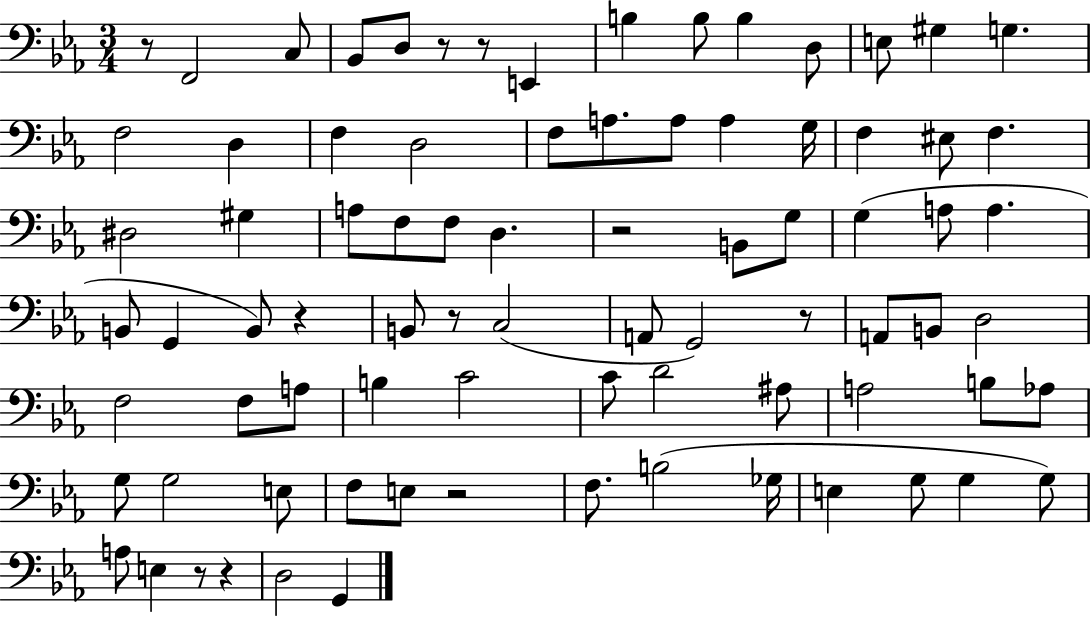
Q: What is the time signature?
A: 3/4